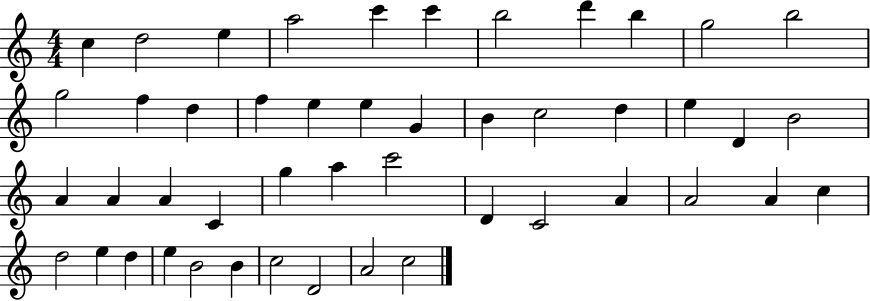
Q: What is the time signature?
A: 4/4